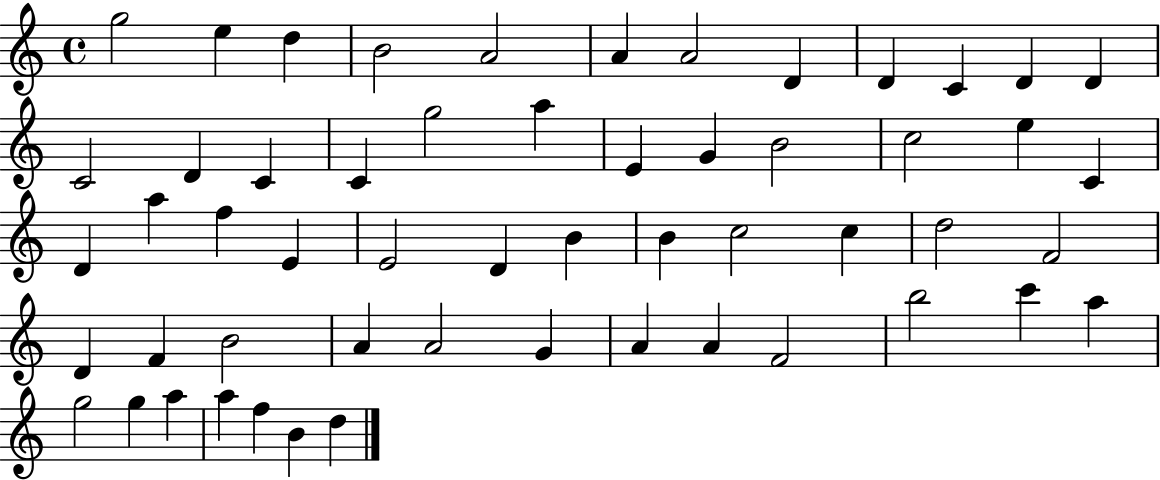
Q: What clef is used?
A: treble